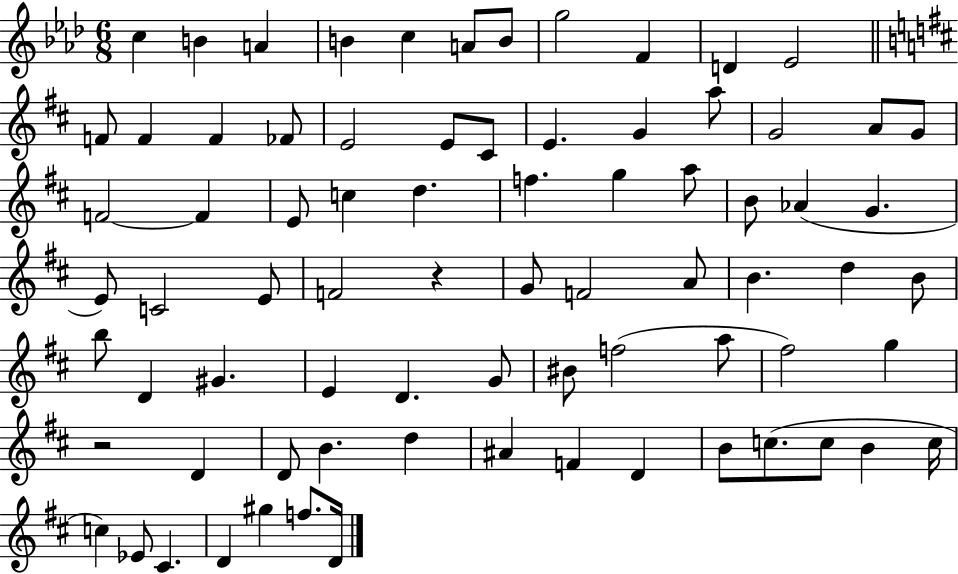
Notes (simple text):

C5/q B4/q A4/q B4/q C5/q A4/e B4/e G5/h F4/q D4/q Eb4/h F4/e F4/q F4/q Fb4/e E4/h E4/e C#4/e E4/q. G4/q A5/e G4/h A4/e G4/e F4/h F4/q E4/e C5/q D5/q. F5/q. G5/q A5/e B4/e Ab4/q G4/q. E4/e C4/h E4/e F4/h R/q G4/e F4/h A4/e B4/q. D5/q B4/e B5/e D4/q G#4/q. E4/q D4/q. G4/e B#4/e F5/h A5/e F#5/h G5/q R/h D4/q D4/e B4/q. D5/q A#4/q F4/q D4/q B4/e C5/e. C5/e B4/q C5/s C5/q Eb4/e C#4/q. D4/q G#5/q F5/e. D4/s